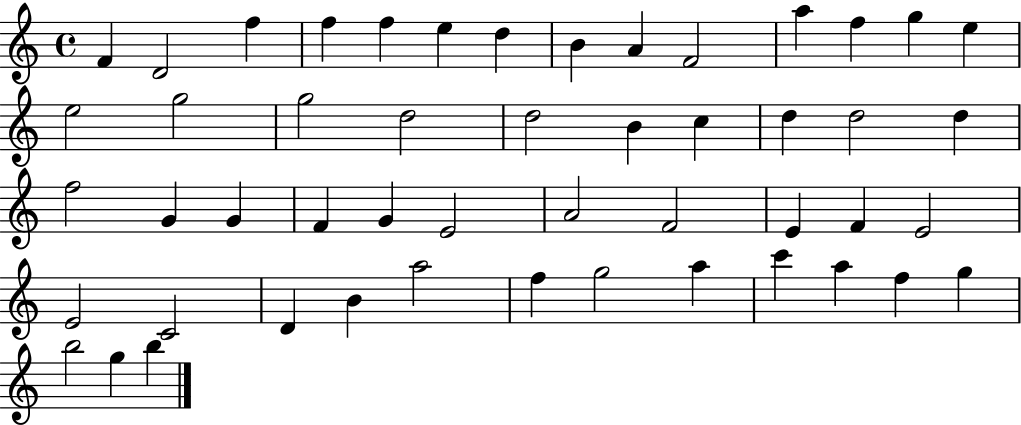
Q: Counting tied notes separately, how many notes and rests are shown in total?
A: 50